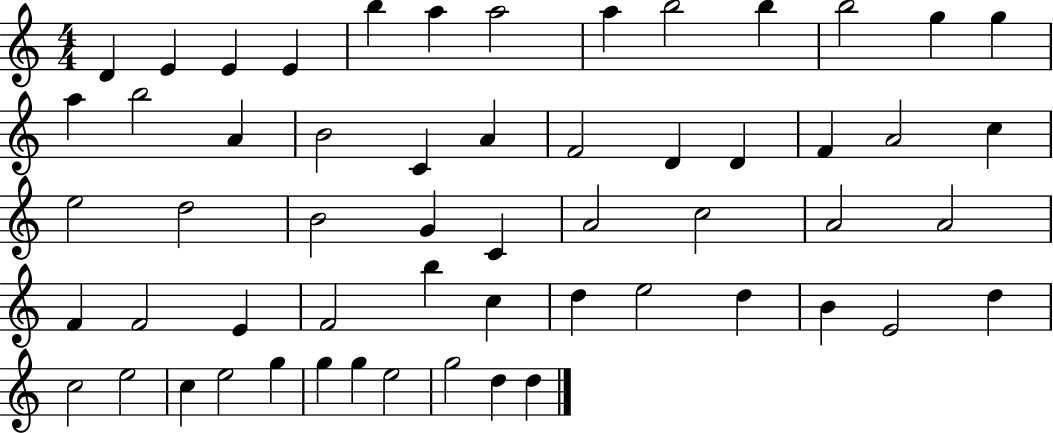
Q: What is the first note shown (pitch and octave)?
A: D4